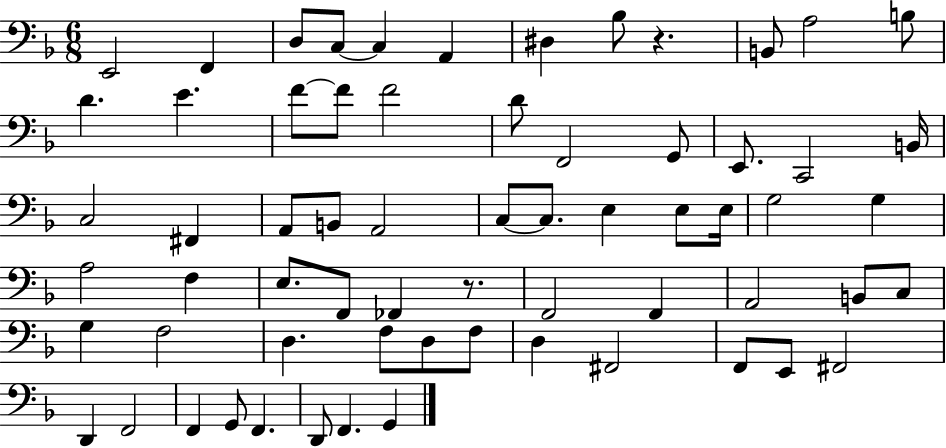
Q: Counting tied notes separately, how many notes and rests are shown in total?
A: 65